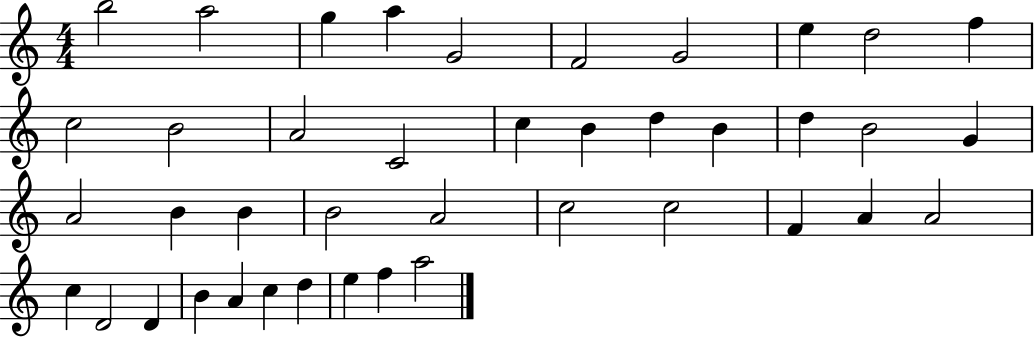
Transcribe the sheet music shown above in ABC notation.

X:1
T:
M:4/4
L:1/8
K:C
b4 a4 | g2 a2 G4 | F4 G4 | e2 d4 f2 |
c4 B4 | A4 C4 | c2 B2 d2 B2 | d2 B4 G2 |
A4 B2 B2 | B4 A4 | c4 c4 | F2 A2 A4 |
c2 D4 D2 | B2 A2 c2 d2 | e2 f2 a4 |]